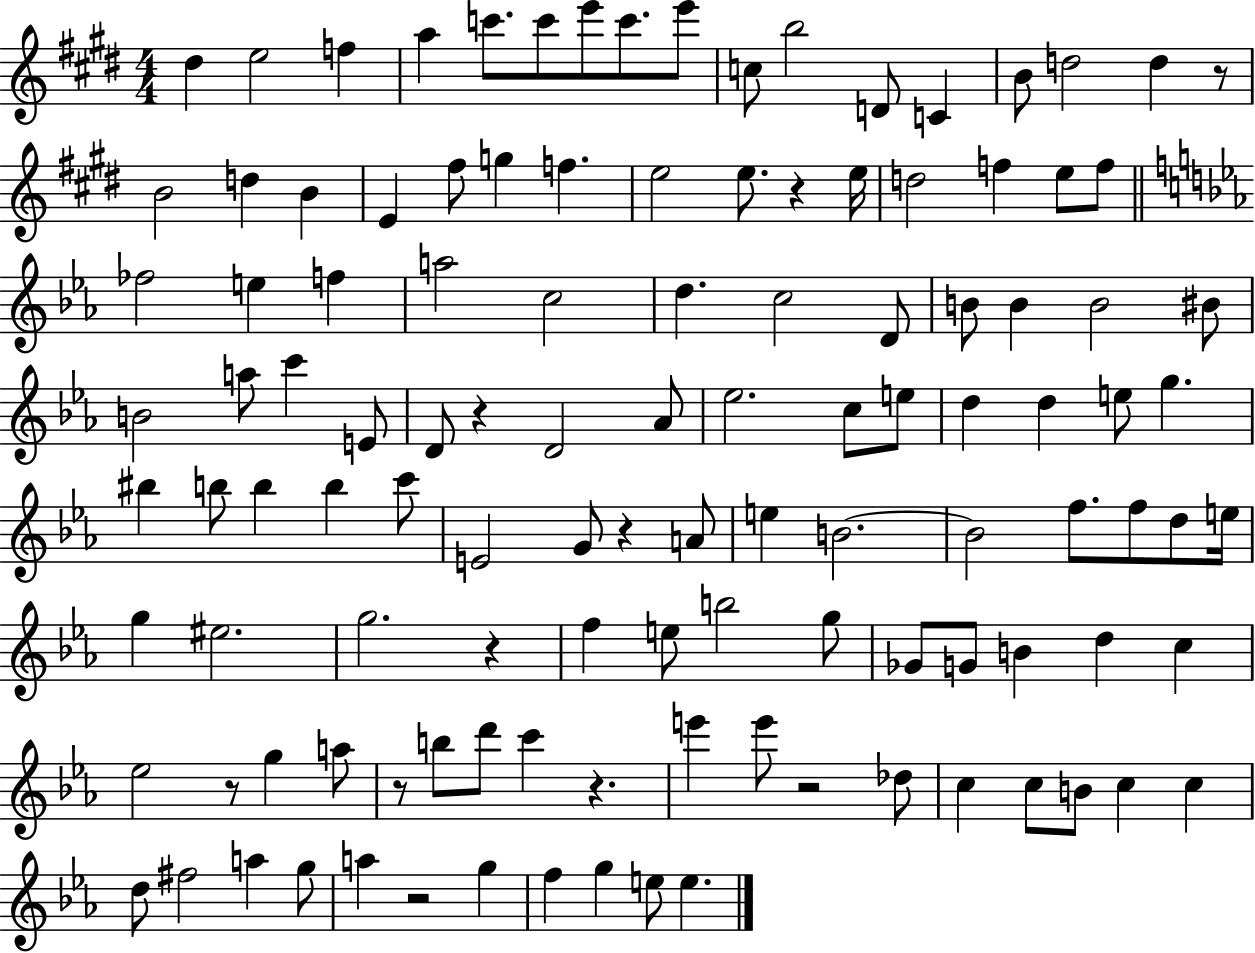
D#5/q E5/h F5/q A5/q C6/e. C6/e E6/e C6/e. E6/e C5/e B5/h D4/e C4/q B4/e D5/h D5/q R/e B4/h D5/q B4/q E4/q F#5/e G5/q F5/q. E5/h E5/e. R/q E5/s D5/h F5/q E5/e F5/e Fb5/h E5/q F5/q A5/h C5/h D5/q. C5/h D4/e B4/e B4/q B4/h B#4/e B4/h A5/e C6/q E4/e D4/e R/q D4/h Ab4/e Eb5/h. C5/e E5/e D5/q D5/q E5/e G5/q. B#5/q B5/e B5/q B5/q C6/e E4/h G4/e R/q A4/e E5/q B4/h. B4/h F5/e. F5/e D5/e E5/s G5/q E#5/h. G5/h. R/q F5/q E5/e B5/h G5/e Gb4/e G4/e B4/q D5/q C5/q Eb5/h R/e G5/q A5/e R/e B5/e D6/e C6/q R/q. E6/q E6/e R/h Db5/e C5/q C5/e B4/e C5/q C5/q D5/e F#5/h A5/q G5/e A5/q R/h G5/q F5/q G5/q E5/e E5/q.